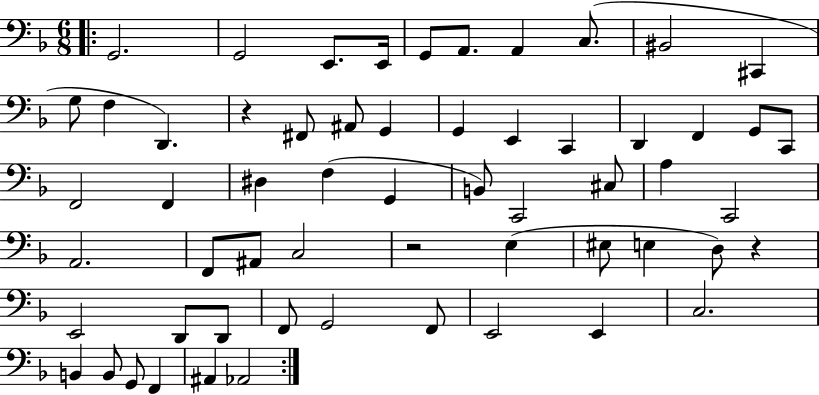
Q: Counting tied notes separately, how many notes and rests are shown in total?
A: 59